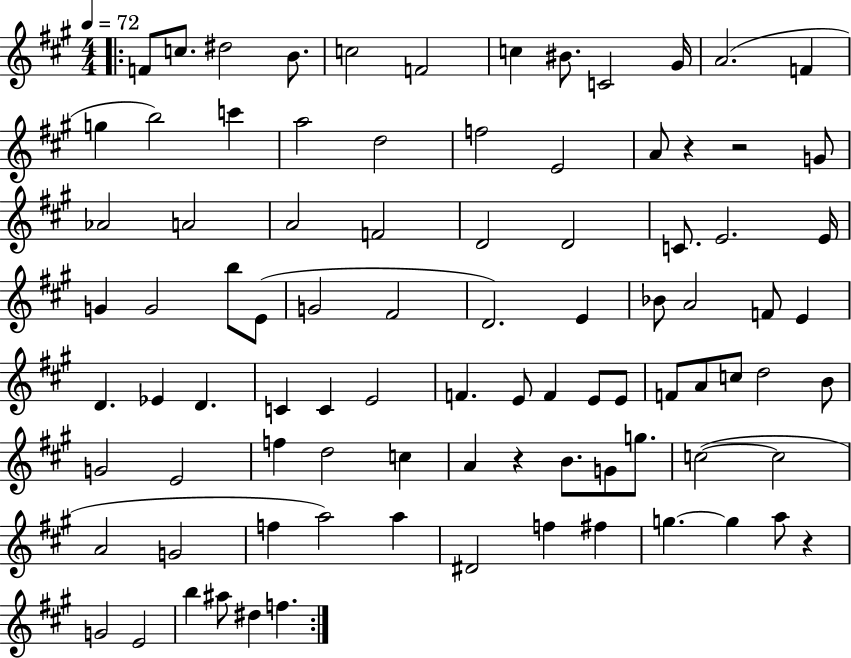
F4/e C5/e. D#5/h B4/e. C5/h F4/h C5/q B#4/e. C4/h G#4/s A4/h. F4/q G5/q B5/h C6/q A5/h D5/h F5/h E4/h A4/e R/q R/h G4/e Ab4/h A4/h A4/h F4/h D4/h D4/h C4/e. E4/h. E4/s G4/q G4/h B5/e E4/e G4/h F#4/h D4/h. E4/q Bb4/e A4/h F4/e E4/q D4/q. Eb4/q D4/q. C4/q C4/q E4/h F4/q. E4/e F4/q E4/e E4/e F4/e A4/e C5/e D5/h B4/e G4/h E4/h F5/q D5/h C5/q A4/q R/q B4/e. G4/e G5/e. C5/h C5/h A4/h G4/h F5/q A5/h A5/q D#4/h F5/q F#5/q G5/q. G5/q A5/e R/q G4/h E4/h B5/q A#5/e D#5/q F5/q.